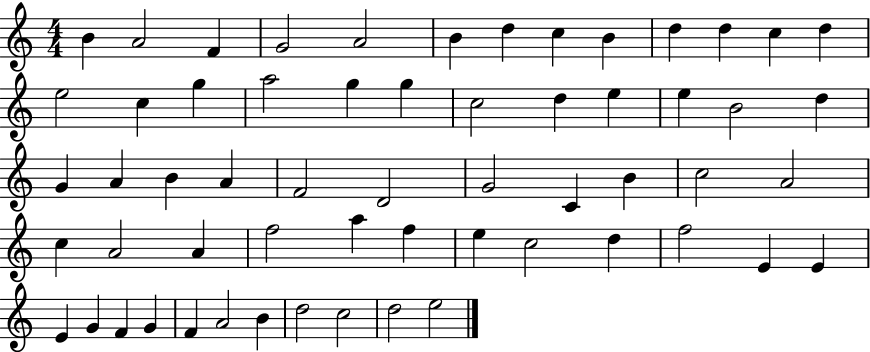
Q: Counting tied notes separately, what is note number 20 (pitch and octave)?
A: C5